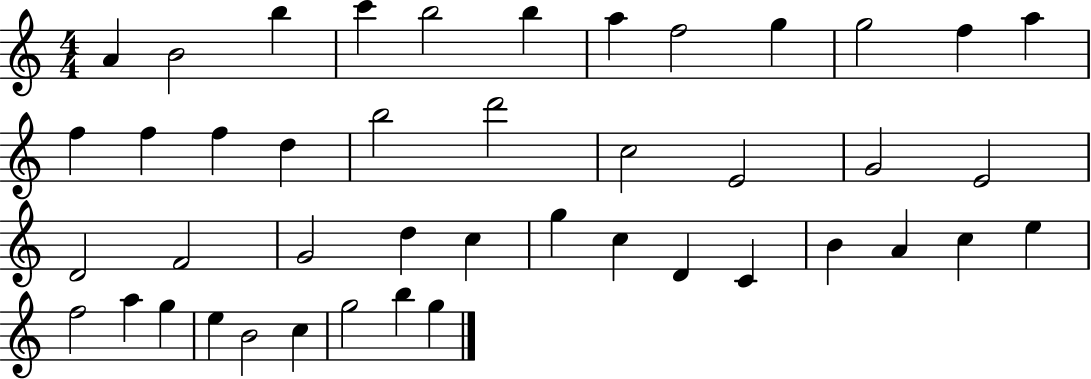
X:1
T:
M:4/4
L:1/8
K:C
A2 B4 b2 | c'2 b4 b2 | a2 f4 g2 | g4 f2 a2 |
f2 f2 f2 d2 | b4 d'4 | c4 E4 | G4 E4 |
D4 F4 | G4 d2 c2 | g2 c2 D2 C2 | B2 A2 c2 e2 |
f4 a2 g2 | e2 B4 c2 | g4 b2 g2 |]